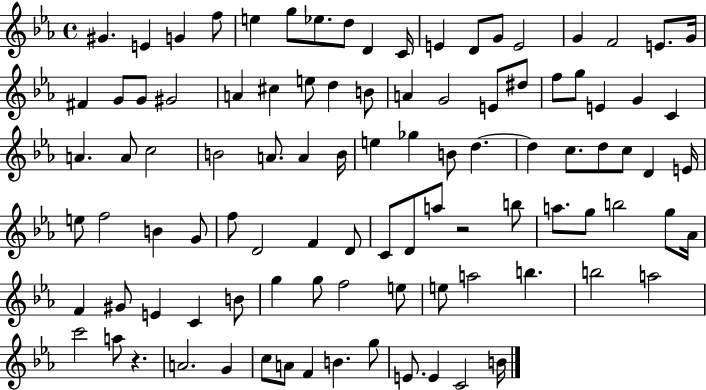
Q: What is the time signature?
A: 4/4